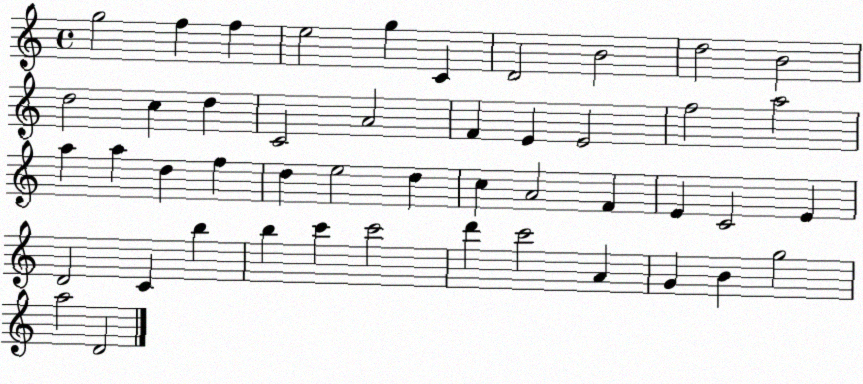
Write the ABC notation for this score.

X:1
T:
M:C
L:1/8
K:C
g4 f2 f2 | e4 g2 C2 | D4 B4 | d4 B4 |
d4 c2 d2 | C4 A4 | F2 E2 E4 | f4 a4 |
a2 a2 d2 f2 | d2 e4 d2 | c2 A4 F2 | E2 C4 E2 |
D4 C2 b2 | b2 c'2 c'4 | d'2 c'4 A2 | G2 B2 g4 |
a4 D4 |]